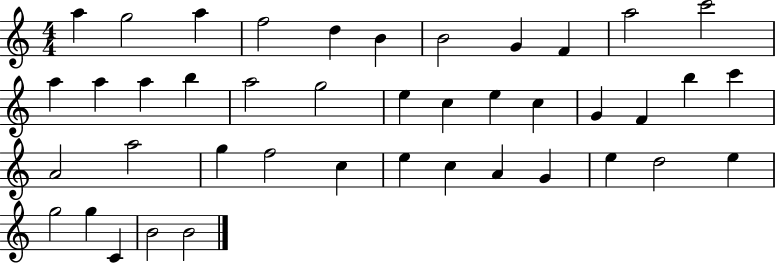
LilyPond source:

{
  \clef treble
  \numericTimeSignature
  \time 4/4
  \key c \major
  a''4 g''2 a''4 | f''2 d''4 b'4 | b'2 g'4 f'4 | a''2 c'''2 | \break a''4 a''4 a''4 b''4 | a''2 g''2 | e''4 c''4 e''4 c''4 | g'4 f'4 b''4 c'''4 | \break a'2 a''2 | g''4 f''2 c''4 | e''4 c''4 a'4 g'4 | e''4 d''2 e''4 | \break g''2 g''4 c'4 | b'2 b'2 | \bar "|."
}